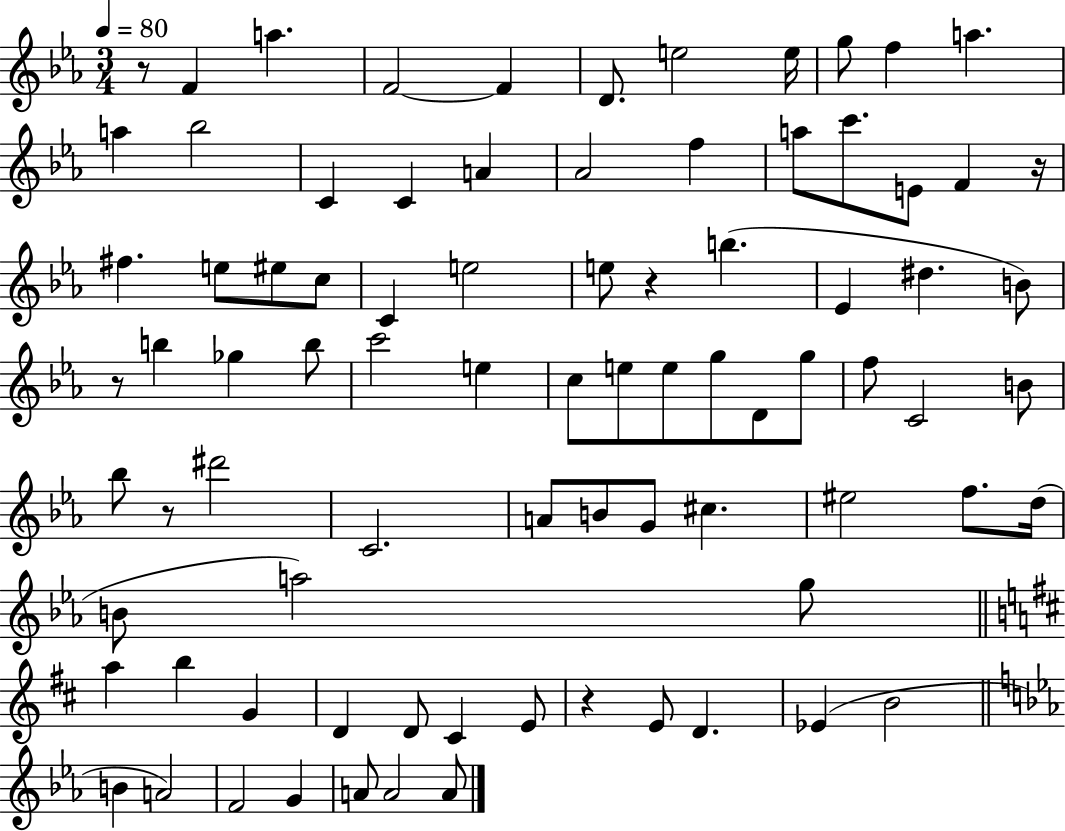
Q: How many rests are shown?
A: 6